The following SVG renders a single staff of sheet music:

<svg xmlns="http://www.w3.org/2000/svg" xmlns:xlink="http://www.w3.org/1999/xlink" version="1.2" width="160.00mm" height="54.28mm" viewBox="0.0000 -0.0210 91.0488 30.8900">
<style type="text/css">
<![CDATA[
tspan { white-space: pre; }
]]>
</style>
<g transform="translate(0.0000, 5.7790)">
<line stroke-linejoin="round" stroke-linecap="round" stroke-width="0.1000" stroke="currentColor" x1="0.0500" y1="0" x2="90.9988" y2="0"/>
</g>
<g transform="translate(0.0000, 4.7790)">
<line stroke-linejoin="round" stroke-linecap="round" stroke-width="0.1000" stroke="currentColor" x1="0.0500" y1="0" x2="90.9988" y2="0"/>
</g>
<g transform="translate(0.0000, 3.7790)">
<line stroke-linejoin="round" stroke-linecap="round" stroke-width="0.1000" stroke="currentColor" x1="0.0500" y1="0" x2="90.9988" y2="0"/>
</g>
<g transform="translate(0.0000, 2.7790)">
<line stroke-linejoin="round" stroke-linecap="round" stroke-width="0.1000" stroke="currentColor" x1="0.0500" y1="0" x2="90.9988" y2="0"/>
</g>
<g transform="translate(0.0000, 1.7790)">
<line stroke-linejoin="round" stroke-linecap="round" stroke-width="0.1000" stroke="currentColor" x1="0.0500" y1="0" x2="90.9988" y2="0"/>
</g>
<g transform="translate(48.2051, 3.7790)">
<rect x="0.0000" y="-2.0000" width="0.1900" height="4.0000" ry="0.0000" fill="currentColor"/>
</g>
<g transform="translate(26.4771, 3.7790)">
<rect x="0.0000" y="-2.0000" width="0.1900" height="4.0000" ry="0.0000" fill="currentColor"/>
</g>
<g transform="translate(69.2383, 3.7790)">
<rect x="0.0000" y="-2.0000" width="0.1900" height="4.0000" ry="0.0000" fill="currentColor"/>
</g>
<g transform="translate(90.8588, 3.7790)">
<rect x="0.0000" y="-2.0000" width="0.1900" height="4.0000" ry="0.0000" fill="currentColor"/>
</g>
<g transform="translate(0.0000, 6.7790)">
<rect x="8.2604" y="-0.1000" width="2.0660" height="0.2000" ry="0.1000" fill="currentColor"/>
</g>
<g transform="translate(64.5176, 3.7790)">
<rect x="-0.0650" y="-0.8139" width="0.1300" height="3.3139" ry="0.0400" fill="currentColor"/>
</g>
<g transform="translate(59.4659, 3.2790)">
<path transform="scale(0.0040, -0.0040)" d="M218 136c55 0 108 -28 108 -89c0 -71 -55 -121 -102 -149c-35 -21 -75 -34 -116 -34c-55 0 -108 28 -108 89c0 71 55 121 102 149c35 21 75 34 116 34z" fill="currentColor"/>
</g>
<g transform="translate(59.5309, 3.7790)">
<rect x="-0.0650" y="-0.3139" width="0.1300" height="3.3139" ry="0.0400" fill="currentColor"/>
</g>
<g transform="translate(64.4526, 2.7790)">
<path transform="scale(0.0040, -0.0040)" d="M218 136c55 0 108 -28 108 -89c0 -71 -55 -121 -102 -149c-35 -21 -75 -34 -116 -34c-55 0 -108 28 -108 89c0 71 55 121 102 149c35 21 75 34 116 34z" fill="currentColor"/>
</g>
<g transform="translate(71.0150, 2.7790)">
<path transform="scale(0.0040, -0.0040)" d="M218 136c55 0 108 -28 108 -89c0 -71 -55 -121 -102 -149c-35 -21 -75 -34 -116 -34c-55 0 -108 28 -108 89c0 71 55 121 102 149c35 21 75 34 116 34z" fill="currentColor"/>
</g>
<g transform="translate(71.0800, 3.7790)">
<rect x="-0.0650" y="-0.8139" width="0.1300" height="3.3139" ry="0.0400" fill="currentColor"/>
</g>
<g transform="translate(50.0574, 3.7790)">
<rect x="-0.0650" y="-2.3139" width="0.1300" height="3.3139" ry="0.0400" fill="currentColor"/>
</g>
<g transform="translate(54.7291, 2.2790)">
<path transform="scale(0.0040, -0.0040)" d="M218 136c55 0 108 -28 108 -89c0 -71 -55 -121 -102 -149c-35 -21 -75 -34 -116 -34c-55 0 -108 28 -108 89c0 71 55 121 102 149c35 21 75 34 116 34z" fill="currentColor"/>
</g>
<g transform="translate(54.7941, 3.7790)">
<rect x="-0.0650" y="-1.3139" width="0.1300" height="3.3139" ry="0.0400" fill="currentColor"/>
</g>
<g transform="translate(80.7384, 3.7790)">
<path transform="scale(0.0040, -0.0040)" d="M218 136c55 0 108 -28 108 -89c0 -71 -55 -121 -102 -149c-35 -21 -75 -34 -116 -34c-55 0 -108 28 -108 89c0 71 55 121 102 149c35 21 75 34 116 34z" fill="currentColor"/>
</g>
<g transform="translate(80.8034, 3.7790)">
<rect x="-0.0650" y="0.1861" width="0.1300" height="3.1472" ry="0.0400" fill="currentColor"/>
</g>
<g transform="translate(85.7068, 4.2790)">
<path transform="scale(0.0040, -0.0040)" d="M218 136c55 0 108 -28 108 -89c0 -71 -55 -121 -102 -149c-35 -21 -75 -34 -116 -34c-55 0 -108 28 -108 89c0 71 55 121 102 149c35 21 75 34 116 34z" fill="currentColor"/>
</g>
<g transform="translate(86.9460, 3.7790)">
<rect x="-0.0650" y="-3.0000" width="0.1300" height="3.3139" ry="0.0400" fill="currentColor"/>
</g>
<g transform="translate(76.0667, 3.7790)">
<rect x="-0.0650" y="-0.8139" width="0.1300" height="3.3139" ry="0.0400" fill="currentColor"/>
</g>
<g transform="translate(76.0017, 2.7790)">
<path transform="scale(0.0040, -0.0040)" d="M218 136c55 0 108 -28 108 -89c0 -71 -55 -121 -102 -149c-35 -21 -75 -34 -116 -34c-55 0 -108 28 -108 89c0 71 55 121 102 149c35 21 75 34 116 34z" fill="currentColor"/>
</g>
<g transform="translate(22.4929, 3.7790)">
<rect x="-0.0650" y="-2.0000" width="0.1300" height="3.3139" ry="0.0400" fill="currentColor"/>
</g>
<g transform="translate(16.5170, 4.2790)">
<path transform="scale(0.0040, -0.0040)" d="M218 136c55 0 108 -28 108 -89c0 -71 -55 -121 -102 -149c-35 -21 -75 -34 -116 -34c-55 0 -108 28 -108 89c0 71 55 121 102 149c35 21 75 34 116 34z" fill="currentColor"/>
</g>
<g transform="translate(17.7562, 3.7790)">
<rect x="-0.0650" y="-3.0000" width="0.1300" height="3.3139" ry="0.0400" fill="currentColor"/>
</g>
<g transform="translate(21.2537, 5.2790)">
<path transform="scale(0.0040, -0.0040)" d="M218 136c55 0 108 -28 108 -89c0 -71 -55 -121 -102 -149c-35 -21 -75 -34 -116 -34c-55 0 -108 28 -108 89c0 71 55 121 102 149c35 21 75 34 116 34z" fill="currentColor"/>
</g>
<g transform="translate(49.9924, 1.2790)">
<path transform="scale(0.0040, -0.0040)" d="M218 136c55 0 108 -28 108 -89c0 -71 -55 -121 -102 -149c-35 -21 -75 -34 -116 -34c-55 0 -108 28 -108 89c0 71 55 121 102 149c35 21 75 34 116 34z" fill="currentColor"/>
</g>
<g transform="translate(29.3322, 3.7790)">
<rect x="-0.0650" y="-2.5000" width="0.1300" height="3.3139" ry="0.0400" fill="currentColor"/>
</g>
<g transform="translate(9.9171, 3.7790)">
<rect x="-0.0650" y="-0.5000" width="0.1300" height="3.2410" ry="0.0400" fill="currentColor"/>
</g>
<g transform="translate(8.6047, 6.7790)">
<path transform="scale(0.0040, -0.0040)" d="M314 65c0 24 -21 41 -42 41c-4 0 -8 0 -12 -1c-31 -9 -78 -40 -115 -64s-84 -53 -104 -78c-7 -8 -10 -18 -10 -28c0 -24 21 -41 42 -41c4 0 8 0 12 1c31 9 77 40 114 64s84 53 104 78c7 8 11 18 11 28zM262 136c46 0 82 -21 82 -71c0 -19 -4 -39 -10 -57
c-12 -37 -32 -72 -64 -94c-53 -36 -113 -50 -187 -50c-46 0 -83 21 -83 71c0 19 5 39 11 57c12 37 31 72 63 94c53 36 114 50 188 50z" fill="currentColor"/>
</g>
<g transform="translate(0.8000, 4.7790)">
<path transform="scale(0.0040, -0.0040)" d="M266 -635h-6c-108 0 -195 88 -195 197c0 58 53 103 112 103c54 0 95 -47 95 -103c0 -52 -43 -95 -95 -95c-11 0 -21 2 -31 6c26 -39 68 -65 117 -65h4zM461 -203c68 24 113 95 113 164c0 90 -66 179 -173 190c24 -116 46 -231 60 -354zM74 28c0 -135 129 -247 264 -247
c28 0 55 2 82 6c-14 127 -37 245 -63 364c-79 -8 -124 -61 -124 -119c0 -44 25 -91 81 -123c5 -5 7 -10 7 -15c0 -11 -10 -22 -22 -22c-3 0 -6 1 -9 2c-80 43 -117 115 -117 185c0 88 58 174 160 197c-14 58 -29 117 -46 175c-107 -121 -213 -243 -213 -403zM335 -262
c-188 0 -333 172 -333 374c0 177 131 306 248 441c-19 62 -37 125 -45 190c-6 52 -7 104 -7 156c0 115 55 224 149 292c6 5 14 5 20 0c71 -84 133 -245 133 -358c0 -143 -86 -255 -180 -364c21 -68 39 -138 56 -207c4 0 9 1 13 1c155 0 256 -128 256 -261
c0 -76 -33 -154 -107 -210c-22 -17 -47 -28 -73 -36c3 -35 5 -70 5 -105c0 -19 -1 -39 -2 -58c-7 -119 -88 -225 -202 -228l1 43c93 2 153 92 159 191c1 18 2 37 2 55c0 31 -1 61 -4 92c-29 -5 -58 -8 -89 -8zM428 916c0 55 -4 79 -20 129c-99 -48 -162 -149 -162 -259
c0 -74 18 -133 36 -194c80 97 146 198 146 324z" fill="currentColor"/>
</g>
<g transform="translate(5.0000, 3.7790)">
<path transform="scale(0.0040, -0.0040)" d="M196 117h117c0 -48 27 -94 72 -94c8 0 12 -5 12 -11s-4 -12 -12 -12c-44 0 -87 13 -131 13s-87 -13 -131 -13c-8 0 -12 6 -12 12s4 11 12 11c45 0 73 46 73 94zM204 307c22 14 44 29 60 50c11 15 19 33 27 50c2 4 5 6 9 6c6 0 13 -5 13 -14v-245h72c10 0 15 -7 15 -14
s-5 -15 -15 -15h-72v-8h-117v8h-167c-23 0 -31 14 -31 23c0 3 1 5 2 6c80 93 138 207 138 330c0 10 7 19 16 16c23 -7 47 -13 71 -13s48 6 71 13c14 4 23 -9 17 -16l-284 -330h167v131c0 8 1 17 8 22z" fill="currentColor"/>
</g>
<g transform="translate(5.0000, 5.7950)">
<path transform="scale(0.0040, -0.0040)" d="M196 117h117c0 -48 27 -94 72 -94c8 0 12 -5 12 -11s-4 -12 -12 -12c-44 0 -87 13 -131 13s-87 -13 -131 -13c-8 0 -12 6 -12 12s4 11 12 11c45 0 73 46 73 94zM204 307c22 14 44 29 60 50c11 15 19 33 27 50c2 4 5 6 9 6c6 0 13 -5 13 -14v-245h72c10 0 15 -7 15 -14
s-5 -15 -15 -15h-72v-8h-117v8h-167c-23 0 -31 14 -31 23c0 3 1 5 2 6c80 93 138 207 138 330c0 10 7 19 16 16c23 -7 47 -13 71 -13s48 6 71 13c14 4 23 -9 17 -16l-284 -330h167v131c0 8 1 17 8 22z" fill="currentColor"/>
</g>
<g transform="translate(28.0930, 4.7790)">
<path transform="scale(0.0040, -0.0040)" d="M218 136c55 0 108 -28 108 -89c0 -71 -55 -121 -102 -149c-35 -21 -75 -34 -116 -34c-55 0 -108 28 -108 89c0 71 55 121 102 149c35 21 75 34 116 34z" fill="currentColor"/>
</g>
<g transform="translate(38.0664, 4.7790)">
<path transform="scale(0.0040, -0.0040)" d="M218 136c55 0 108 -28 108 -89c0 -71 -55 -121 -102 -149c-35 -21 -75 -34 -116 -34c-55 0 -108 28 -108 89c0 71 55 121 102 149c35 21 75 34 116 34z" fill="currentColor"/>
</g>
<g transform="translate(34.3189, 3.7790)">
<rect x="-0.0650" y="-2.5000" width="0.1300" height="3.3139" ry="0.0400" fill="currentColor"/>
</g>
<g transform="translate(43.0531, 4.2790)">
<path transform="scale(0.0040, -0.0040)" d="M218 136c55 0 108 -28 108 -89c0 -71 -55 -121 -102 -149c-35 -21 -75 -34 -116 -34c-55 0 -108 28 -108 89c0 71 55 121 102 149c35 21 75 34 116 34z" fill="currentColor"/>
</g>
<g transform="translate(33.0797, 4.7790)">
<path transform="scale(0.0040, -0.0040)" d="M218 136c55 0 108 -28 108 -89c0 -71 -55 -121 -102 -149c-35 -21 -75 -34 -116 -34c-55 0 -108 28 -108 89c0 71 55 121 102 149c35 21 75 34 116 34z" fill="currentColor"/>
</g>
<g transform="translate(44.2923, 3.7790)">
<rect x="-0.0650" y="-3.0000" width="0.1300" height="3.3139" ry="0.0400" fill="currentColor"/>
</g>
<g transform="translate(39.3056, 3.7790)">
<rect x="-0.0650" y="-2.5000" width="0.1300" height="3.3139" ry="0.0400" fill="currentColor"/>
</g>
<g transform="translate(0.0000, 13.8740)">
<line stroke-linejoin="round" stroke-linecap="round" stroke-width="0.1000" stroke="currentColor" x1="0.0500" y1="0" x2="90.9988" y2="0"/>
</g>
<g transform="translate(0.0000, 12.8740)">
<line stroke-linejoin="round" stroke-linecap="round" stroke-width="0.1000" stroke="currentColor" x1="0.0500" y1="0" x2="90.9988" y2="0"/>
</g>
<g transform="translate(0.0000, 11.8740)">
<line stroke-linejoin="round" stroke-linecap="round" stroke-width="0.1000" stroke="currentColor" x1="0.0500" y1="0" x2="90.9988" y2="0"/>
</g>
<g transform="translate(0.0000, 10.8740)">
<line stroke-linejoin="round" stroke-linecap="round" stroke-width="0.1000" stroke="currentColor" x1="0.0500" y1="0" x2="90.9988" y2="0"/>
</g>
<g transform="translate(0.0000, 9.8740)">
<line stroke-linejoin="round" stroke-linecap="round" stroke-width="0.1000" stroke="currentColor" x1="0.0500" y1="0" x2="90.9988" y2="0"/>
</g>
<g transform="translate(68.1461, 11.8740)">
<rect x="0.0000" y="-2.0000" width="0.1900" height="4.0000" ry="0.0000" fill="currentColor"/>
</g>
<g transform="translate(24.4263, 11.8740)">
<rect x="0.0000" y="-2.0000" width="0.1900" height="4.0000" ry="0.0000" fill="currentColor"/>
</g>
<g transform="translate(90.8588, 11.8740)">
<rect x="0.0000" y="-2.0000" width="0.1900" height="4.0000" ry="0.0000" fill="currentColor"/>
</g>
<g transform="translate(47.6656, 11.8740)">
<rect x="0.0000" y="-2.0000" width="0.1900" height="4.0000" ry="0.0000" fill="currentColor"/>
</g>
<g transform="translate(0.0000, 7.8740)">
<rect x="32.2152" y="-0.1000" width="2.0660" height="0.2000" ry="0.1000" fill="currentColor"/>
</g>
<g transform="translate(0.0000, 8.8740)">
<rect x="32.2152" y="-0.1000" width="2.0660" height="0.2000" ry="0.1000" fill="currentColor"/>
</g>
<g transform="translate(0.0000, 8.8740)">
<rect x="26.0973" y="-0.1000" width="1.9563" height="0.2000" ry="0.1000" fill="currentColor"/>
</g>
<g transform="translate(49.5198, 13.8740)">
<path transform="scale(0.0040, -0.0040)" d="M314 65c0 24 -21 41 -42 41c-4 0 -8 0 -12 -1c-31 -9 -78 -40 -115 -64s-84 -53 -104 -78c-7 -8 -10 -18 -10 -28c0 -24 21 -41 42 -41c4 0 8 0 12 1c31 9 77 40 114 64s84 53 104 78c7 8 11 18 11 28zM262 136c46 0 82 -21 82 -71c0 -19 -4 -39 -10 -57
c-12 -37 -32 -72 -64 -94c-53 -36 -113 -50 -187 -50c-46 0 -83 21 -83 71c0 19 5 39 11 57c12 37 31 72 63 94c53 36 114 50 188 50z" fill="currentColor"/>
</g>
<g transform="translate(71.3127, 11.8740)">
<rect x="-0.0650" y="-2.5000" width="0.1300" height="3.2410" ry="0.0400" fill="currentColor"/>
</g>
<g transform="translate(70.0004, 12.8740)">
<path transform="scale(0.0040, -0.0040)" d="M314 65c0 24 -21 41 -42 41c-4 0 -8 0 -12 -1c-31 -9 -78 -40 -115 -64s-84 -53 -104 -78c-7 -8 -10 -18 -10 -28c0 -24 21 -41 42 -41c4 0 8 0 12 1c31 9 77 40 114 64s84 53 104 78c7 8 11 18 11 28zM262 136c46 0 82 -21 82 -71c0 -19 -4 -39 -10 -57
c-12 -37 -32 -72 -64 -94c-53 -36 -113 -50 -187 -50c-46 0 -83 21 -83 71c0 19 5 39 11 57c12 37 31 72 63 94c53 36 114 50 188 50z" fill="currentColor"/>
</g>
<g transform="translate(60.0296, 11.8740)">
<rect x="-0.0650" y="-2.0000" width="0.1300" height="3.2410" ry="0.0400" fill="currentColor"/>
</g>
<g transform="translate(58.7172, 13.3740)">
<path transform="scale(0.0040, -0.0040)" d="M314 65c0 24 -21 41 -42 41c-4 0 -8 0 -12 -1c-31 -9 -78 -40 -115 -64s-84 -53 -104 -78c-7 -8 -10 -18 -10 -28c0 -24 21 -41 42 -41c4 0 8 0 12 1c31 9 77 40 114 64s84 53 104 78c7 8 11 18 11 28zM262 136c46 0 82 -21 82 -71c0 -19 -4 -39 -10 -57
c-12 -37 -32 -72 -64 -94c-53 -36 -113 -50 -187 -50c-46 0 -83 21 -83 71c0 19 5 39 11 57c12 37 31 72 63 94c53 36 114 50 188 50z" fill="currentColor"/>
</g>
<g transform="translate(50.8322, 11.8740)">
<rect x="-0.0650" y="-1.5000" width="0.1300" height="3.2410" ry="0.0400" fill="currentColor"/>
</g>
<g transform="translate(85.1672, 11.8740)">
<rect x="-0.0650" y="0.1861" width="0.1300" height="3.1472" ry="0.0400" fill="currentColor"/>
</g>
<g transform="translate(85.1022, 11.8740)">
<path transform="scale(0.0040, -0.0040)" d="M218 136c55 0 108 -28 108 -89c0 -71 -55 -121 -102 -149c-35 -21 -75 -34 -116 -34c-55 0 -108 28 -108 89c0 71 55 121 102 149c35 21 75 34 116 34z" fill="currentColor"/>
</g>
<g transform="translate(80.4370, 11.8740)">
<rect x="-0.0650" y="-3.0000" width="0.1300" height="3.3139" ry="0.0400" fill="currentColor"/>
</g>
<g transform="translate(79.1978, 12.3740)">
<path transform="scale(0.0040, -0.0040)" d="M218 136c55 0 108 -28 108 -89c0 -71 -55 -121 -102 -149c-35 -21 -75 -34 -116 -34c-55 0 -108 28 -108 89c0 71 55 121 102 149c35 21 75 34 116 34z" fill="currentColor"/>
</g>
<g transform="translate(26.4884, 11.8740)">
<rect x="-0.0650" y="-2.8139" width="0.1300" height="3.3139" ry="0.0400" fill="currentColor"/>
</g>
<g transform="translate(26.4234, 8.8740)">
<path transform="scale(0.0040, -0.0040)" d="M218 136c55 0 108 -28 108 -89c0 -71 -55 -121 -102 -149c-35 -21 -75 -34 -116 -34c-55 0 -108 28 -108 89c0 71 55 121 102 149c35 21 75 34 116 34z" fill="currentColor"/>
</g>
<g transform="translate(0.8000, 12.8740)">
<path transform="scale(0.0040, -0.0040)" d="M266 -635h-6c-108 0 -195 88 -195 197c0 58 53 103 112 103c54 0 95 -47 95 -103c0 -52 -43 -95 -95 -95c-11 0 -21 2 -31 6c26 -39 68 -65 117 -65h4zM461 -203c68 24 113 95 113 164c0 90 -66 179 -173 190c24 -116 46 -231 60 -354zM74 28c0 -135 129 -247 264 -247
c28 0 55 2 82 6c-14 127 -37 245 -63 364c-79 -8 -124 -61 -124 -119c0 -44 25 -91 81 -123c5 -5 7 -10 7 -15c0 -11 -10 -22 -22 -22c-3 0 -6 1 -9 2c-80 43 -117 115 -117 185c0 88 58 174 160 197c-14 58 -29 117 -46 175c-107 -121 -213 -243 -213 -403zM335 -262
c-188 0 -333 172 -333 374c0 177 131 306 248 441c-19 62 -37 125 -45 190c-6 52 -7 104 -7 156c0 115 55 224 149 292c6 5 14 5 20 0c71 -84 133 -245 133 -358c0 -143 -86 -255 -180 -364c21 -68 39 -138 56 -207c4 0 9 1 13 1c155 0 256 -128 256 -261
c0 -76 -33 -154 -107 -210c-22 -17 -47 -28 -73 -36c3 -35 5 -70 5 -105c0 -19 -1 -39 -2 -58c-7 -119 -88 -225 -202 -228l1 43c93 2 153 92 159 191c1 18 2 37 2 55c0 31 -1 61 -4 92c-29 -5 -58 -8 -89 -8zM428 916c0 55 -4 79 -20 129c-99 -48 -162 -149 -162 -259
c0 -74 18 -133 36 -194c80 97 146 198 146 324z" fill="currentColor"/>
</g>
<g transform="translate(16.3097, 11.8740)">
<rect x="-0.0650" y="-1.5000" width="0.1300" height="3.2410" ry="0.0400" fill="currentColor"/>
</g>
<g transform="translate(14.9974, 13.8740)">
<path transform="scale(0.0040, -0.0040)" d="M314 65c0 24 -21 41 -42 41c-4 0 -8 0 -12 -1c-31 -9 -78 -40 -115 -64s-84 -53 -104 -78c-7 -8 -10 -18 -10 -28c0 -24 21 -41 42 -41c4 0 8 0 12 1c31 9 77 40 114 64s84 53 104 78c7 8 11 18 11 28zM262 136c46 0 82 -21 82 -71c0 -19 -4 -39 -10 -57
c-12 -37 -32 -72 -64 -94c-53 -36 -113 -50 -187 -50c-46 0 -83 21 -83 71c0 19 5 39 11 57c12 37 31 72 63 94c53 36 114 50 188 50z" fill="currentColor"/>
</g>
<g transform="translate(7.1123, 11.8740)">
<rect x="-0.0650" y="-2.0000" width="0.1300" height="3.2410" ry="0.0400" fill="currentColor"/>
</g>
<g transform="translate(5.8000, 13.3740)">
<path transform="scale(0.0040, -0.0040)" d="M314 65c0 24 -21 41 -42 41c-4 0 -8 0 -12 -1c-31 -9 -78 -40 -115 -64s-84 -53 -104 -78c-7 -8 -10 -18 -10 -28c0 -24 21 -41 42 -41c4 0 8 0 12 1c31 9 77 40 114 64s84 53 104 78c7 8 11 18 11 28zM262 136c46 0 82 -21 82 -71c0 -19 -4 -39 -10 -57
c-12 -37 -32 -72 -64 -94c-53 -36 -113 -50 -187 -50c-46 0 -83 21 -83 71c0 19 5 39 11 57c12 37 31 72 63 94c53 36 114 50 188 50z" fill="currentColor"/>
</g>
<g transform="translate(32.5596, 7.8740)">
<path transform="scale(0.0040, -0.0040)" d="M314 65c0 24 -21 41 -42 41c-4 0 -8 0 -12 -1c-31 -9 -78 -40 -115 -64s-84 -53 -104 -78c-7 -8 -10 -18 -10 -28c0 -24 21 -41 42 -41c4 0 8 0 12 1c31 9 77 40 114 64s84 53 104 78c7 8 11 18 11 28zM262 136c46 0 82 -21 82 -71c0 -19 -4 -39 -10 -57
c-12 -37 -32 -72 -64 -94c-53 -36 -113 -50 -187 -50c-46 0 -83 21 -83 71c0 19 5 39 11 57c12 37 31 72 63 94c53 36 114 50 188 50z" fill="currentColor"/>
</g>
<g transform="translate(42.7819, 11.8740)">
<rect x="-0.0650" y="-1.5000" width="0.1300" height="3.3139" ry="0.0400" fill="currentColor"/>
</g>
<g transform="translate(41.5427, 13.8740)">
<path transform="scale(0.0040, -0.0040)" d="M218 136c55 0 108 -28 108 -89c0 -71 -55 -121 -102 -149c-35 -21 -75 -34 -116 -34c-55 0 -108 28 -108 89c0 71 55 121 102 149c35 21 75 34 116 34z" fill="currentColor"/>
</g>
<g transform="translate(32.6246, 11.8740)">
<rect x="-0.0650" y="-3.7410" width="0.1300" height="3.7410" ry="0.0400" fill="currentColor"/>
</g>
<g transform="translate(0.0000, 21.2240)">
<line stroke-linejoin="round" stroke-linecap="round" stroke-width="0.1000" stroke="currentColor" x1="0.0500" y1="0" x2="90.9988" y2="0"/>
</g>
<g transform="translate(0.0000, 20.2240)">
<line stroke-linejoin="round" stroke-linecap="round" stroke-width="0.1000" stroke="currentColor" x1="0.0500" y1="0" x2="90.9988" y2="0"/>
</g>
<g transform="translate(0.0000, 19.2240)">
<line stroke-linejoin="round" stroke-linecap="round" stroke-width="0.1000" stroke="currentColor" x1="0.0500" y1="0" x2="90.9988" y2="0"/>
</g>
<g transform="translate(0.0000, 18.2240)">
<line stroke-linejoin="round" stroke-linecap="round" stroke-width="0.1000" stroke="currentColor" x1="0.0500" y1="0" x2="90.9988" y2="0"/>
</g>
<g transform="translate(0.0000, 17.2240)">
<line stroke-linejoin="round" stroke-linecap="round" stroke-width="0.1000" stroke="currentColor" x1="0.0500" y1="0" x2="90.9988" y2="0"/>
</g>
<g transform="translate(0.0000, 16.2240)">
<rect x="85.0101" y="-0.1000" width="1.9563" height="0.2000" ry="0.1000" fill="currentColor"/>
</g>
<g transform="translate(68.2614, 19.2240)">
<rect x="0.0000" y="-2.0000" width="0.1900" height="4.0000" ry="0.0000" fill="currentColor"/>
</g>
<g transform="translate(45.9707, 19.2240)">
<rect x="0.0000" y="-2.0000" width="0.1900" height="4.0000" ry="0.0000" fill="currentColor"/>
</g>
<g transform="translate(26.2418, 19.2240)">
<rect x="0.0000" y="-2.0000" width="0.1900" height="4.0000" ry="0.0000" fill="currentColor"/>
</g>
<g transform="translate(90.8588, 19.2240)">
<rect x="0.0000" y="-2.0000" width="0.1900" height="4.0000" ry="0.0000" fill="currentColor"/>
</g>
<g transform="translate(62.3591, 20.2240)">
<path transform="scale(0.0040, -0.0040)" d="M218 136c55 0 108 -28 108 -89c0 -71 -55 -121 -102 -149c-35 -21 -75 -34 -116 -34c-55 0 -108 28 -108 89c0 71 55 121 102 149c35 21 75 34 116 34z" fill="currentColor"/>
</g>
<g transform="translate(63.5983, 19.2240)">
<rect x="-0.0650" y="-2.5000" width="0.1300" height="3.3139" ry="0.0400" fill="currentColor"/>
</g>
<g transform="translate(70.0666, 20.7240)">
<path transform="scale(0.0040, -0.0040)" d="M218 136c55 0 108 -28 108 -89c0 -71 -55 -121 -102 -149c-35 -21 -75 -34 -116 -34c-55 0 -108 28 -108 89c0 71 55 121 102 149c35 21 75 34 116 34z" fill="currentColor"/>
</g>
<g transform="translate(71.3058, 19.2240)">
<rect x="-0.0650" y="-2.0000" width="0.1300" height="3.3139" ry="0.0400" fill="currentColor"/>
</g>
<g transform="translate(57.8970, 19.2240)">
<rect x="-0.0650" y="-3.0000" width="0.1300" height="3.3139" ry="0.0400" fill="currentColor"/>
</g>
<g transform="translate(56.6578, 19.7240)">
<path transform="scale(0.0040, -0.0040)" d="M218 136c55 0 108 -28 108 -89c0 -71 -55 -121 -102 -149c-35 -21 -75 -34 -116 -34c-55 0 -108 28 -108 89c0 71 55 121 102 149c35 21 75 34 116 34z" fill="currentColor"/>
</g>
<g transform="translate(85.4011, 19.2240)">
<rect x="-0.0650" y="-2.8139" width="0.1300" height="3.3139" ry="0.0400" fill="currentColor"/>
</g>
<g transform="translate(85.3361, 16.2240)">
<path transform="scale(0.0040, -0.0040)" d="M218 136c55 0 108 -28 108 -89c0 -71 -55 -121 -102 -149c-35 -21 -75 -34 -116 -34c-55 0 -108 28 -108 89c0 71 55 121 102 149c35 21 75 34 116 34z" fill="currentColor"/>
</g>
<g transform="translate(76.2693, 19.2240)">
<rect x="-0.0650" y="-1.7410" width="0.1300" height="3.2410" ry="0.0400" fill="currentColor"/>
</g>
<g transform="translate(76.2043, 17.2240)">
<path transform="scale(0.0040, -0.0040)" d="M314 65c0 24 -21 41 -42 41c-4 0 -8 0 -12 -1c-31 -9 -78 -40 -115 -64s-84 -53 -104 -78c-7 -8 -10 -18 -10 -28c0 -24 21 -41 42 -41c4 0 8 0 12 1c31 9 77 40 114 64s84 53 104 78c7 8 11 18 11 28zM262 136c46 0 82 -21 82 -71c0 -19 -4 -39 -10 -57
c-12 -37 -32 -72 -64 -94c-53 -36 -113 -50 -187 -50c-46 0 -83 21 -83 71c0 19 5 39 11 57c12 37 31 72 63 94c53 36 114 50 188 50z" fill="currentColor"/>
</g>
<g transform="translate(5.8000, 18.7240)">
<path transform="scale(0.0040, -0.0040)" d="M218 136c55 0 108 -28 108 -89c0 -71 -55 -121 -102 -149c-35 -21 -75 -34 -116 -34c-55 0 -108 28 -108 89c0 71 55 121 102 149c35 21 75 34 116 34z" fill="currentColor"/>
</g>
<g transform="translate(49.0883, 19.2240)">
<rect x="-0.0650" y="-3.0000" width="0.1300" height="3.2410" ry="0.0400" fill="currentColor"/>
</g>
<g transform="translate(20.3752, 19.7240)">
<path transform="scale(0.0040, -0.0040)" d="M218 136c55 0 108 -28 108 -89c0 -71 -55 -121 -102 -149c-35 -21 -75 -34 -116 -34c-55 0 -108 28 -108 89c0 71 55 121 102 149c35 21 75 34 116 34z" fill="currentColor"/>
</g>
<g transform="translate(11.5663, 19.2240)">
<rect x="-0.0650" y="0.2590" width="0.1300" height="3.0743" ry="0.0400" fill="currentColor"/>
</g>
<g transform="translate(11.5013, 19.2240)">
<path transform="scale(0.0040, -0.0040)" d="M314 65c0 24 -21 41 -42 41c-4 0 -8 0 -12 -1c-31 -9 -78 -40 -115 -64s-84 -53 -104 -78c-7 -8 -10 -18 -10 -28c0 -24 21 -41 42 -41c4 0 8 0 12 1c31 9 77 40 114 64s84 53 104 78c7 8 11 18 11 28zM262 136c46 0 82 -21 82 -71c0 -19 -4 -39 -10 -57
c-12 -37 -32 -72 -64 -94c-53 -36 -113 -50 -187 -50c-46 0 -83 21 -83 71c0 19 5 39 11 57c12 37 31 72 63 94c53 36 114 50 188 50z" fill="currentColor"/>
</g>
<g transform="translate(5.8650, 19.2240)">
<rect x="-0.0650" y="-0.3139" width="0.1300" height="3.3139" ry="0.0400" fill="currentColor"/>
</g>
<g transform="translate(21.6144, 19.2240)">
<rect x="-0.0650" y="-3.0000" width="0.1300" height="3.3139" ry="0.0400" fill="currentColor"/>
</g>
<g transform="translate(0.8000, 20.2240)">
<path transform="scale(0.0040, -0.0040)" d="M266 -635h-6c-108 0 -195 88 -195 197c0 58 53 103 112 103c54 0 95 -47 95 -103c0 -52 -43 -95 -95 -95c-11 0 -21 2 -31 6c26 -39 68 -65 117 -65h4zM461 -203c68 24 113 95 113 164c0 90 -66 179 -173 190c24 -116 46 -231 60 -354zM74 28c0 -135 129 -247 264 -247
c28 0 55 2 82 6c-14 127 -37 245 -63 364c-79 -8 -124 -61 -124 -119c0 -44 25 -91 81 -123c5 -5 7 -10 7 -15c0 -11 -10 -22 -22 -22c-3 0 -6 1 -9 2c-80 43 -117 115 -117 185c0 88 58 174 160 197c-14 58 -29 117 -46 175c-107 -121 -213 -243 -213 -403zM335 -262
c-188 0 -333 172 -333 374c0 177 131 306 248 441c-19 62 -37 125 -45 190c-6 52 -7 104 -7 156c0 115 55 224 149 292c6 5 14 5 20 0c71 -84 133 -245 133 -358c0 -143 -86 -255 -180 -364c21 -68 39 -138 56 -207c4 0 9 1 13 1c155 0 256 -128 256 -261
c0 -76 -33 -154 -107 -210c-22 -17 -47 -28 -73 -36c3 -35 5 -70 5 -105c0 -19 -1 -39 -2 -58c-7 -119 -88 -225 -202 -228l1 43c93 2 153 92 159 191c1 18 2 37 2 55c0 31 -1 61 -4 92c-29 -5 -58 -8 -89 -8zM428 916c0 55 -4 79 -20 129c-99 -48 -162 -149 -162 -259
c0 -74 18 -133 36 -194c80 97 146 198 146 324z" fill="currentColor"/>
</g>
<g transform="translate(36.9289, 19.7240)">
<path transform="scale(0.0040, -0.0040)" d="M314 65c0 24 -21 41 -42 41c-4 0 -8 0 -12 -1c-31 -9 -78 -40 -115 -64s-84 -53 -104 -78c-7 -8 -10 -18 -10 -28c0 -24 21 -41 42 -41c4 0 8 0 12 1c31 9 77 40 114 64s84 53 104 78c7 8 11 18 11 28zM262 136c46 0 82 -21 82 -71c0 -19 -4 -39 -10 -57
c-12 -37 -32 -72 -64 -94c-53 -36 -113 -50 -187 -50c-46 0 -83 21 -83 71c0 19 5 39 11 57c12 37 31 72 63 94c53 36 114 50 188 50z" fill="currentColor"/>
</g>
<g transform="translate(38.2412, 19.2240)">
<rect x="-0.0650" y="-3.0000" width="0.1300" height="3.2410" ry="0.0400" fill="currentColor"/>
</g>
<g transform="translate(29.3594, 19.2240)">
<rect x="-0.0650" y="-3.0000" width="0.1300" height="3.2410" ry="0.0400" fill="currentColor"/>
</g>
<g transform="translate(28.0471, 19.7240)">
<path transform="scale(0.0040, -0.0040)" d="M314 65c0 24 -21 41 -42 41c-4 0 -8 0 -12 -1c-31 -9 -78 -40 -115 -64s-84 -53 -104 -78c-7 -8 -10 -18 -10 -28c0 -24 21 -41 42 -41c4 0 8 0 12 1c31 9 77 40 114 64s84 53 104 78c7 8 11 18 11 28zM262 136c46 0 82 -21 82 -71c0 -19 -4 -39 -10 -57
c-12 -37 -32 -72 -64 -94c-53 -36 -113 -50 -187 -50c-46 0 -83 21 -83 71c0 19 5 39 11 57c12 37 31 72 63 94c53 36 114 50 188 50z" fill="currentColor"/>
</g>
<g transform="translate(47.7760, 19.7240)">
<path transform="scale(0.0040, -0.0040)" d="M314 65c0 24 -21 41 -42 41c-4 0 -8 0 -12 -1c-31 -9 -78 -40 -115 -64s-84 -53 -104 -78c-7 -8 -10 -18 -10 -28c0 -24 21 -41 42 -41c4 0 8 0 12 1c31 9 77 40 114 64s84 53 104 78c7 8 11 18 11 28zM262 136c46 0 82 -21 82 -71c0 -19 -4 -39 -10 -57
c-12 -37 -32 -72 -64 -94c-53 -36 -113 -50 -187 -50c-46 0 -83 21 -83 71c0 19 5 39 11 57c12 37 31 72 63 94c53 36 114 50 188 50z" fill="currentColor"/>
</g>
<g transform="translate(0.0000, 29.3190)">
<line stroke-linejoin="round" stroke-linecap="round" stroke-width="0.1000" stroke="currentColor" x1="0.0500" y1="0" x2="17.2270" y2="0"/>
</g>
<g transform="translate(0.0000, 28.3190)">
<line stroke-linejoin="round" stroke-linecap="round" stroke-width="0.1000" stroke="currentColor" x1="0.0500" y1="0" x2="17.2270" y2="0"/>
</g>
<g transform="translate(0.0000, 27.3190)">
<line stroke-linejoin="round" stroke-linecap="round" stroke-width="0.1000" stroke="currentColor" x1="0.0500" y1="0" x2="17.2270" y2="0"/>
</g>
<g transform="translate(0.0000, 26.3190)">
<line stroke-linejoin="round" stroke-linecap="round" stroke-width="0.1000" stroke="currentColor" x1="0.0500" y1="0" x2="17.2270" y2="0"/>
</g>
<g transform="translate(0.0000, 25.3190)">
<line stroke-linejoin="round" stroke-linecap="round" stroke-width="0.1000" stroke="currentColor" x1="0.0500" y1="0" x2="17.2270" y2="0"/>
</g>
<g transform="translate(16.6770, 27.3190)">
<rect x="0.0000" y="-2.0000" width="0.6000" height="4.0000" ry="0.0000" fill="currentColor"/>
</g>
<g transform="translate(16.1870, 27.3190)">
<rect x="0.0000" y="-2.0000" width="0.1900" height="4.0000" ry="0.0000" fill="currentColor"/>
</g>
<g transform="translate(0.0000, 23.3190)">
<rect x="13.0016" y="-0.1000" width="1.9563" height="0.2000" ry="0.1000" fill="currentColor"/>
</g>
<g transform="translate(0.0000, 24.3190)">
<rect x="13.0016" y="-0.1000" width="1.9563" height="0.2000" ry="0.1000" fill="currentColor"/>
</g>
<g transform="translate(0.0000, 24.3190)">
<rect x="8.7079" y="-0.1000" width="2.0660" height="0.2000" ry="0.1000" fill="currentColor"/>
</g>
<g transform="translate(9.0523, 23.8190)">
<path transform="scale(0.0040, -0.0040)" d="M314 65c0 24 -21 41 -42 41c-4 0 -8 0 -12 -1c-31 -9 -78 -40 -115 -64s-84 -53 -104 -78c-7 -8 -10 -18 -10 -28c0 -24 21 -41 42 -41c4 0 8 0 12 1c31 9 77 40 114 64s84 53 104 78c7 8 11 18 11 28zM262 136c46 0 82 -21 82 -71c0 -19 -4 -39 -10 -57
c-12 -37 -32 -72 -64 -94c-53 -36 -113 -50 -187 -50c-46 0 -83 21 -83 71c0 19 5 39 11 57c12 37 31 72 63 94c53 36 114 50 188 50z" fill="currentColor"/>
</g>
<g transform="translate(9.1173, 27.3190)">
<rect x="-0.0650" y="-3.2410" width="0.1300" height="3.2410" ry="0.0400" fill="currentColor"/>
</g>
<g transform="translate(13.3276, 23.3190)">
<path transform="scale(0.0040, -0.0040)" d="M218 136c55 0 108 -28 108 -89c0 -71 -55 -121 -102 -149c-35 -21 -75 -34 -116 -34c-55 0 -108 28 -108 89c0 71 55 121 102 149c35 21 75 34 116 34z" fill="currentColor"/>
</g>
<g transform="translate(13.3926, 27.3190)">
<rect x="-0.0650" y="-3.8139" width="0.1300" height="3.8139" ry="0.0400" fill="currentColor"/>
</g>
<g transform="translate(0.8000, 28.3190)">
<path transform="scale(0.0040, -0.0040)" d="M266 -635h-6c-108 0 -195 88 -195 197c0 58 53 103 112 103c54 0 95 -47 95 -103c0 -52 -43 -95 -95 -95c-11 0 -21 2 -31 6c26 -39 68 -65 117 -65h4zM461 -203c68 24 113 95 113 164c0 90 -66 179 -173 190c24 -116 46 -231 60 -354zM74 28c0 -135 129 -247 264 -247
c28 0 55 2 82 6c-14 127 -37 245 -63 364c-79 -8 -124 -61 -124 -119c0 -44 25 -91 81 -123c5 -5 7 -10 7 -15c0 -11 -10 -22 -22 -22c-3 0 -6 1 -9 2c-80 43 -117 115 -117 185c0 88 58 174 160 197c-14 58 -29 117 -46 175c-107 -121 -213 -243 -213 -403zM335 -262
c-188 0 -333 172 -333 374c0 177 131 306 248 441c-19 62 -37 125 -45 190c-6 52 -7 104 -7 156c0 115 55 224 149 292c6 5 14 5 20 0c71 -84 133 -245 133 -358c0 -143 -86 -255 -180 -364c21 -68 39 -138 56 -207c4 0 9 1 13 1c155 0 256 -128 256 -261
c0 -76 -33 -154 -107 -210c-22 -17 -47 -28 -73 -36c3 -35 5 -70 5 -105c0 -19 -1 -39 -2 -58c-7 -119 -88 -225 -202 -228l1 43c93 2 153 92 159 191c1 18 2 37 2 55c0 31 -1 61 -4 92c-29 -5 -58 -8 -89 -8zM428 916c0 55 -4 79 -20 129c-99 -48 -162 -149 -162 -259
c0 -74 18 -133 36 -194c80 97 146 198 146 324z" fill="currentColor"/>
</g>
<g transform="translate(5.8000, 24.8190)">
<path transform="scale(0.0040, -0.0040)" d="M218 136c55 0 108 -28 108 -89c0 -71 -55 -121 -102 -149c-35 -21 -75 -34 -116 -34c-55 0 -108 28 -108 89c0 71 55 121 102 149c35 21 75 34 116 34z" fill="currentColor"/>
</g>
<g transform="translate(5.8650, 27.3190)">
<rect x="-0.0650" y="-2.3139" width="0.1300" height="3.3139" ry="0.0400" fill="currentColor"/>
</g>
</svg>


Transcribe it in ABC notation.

X:1
T:
M:4/4
L:1/8
K:C
C4 A2 F2 | G2 G2 G2 A2 | g2 e2 c2 d2 | d2 d2 B2 A2 |
F4 E4 | a2 c'4 E2 | E4 F4 | G4 A2 B2 |
c2 B4 A2 | A4 A4 | A4 A2 G2 | F2 f4 a2 |
g2 b4 c'2 |]